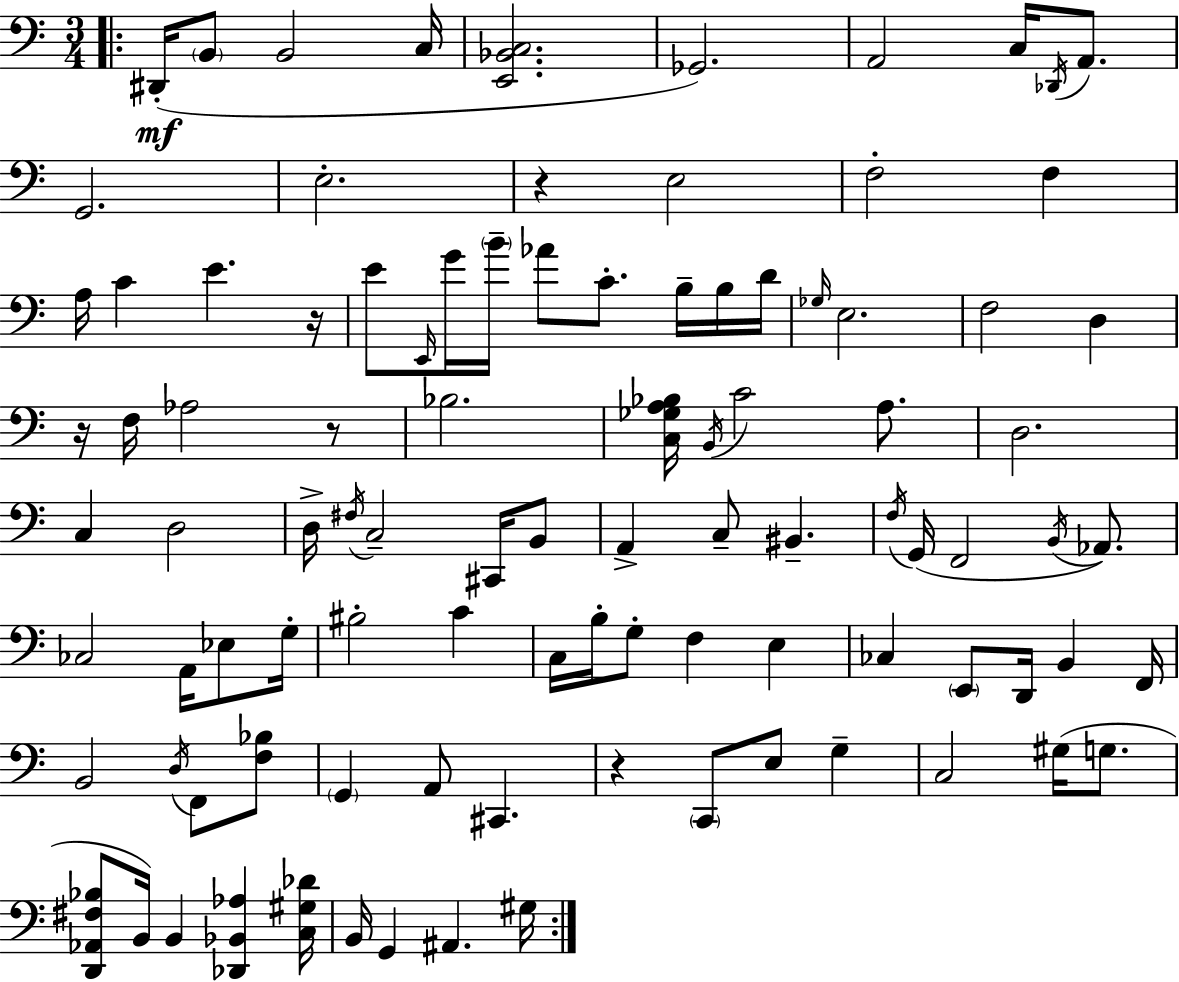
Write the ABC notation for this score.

X:1
T:
M:3/4
L:1/8
K:Am clef=bass
|: (!mf!.^D,,/2 B,, B,,4 C,/2 | [E,,_B,,C,]6 | _G,,6) | A,,4 C,/2 {/_D,,/2} A,,3/2 |
G,,6 | .E,6 | z2 E,4 | .F,4 F,2 |
A,/2 C2 E3 z/2 | E {E,,/2} G/2 !tenuto!B/2 _A .C3/2 !tenuto!B,/2 B,/2 D/2 | {_G,/2} E,6 | F,4 D,2 |
z/2 F,/2 _A,4 z | _B,6 | [C,_G,A,_B,]/2 {/=B,,/2} C4 A,3/2 | D,6 |
C,2 D,4 | !accent!D,/2 {/^F,/2} !tenuto!C,4 ^C,,/2 B,, | !accent!A,,2 !tenuto!C, !tenuto!^B,,3 | {/F,/2} (G,,/2 F,,4 {/B,,/2} _A,,3/2) |
_C,4 A,,/2 _E, .G,/2 | .^B,4 C2 | C,/2 .B,/2 .G, F,2 E,2 | _C,2 E,, D,,/2 B,,2 F,,/2 |
B,,4 {/D,/2} F,, [F,_B,] | G,,2 A,, ^C,,3 | z2 C,, E, !tenuto!G,2 | C,4 (^G,/2 =G,3/2 |
[D,,_A,,^F,_B,] =B,,/2) =B,,2 [_D,,_B,,_A,]2 [C,^G,_D]/2 | B,,/2 G,,2 ^A,,3 ^G,/2 :|